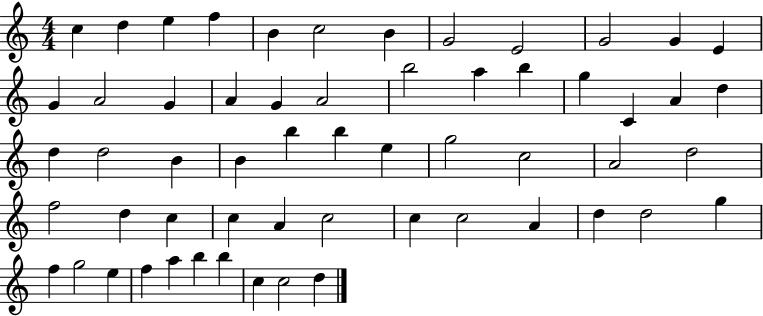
{
  \clef treble
  \numericTimeSignature
  \time 4/4
  \key c \major
  c''4 d''4 e''4 f''4 | b'4 c''2 b'4 | g'2 e'2 | g'2 g'4 e'4 | \break g'4 a'2 g'4 | a'4 g'4 a'2 | b''2 a''4 b''4 | g''4 c'4 a'4 d''4 | \break d''4 d''2 b'4 | b'4 b''4 b''4 e''4 | g''2 c''2 | a'2 d''2 | \break f''2 d''4 c''4 | c''4 a'4 c''2 | c''4 c''2 a'4 | d''4 d''2 g''4 | \break f''4 g''2 e''4 | f''4 a''4 b''4 b''4 | c''4 c''2 d''4 | \bar "|."
}